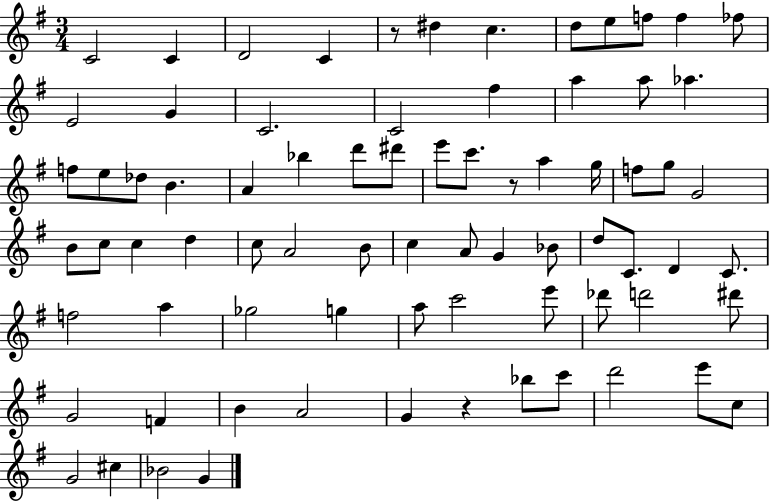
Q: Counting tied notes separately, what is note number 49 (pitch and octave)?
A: C4